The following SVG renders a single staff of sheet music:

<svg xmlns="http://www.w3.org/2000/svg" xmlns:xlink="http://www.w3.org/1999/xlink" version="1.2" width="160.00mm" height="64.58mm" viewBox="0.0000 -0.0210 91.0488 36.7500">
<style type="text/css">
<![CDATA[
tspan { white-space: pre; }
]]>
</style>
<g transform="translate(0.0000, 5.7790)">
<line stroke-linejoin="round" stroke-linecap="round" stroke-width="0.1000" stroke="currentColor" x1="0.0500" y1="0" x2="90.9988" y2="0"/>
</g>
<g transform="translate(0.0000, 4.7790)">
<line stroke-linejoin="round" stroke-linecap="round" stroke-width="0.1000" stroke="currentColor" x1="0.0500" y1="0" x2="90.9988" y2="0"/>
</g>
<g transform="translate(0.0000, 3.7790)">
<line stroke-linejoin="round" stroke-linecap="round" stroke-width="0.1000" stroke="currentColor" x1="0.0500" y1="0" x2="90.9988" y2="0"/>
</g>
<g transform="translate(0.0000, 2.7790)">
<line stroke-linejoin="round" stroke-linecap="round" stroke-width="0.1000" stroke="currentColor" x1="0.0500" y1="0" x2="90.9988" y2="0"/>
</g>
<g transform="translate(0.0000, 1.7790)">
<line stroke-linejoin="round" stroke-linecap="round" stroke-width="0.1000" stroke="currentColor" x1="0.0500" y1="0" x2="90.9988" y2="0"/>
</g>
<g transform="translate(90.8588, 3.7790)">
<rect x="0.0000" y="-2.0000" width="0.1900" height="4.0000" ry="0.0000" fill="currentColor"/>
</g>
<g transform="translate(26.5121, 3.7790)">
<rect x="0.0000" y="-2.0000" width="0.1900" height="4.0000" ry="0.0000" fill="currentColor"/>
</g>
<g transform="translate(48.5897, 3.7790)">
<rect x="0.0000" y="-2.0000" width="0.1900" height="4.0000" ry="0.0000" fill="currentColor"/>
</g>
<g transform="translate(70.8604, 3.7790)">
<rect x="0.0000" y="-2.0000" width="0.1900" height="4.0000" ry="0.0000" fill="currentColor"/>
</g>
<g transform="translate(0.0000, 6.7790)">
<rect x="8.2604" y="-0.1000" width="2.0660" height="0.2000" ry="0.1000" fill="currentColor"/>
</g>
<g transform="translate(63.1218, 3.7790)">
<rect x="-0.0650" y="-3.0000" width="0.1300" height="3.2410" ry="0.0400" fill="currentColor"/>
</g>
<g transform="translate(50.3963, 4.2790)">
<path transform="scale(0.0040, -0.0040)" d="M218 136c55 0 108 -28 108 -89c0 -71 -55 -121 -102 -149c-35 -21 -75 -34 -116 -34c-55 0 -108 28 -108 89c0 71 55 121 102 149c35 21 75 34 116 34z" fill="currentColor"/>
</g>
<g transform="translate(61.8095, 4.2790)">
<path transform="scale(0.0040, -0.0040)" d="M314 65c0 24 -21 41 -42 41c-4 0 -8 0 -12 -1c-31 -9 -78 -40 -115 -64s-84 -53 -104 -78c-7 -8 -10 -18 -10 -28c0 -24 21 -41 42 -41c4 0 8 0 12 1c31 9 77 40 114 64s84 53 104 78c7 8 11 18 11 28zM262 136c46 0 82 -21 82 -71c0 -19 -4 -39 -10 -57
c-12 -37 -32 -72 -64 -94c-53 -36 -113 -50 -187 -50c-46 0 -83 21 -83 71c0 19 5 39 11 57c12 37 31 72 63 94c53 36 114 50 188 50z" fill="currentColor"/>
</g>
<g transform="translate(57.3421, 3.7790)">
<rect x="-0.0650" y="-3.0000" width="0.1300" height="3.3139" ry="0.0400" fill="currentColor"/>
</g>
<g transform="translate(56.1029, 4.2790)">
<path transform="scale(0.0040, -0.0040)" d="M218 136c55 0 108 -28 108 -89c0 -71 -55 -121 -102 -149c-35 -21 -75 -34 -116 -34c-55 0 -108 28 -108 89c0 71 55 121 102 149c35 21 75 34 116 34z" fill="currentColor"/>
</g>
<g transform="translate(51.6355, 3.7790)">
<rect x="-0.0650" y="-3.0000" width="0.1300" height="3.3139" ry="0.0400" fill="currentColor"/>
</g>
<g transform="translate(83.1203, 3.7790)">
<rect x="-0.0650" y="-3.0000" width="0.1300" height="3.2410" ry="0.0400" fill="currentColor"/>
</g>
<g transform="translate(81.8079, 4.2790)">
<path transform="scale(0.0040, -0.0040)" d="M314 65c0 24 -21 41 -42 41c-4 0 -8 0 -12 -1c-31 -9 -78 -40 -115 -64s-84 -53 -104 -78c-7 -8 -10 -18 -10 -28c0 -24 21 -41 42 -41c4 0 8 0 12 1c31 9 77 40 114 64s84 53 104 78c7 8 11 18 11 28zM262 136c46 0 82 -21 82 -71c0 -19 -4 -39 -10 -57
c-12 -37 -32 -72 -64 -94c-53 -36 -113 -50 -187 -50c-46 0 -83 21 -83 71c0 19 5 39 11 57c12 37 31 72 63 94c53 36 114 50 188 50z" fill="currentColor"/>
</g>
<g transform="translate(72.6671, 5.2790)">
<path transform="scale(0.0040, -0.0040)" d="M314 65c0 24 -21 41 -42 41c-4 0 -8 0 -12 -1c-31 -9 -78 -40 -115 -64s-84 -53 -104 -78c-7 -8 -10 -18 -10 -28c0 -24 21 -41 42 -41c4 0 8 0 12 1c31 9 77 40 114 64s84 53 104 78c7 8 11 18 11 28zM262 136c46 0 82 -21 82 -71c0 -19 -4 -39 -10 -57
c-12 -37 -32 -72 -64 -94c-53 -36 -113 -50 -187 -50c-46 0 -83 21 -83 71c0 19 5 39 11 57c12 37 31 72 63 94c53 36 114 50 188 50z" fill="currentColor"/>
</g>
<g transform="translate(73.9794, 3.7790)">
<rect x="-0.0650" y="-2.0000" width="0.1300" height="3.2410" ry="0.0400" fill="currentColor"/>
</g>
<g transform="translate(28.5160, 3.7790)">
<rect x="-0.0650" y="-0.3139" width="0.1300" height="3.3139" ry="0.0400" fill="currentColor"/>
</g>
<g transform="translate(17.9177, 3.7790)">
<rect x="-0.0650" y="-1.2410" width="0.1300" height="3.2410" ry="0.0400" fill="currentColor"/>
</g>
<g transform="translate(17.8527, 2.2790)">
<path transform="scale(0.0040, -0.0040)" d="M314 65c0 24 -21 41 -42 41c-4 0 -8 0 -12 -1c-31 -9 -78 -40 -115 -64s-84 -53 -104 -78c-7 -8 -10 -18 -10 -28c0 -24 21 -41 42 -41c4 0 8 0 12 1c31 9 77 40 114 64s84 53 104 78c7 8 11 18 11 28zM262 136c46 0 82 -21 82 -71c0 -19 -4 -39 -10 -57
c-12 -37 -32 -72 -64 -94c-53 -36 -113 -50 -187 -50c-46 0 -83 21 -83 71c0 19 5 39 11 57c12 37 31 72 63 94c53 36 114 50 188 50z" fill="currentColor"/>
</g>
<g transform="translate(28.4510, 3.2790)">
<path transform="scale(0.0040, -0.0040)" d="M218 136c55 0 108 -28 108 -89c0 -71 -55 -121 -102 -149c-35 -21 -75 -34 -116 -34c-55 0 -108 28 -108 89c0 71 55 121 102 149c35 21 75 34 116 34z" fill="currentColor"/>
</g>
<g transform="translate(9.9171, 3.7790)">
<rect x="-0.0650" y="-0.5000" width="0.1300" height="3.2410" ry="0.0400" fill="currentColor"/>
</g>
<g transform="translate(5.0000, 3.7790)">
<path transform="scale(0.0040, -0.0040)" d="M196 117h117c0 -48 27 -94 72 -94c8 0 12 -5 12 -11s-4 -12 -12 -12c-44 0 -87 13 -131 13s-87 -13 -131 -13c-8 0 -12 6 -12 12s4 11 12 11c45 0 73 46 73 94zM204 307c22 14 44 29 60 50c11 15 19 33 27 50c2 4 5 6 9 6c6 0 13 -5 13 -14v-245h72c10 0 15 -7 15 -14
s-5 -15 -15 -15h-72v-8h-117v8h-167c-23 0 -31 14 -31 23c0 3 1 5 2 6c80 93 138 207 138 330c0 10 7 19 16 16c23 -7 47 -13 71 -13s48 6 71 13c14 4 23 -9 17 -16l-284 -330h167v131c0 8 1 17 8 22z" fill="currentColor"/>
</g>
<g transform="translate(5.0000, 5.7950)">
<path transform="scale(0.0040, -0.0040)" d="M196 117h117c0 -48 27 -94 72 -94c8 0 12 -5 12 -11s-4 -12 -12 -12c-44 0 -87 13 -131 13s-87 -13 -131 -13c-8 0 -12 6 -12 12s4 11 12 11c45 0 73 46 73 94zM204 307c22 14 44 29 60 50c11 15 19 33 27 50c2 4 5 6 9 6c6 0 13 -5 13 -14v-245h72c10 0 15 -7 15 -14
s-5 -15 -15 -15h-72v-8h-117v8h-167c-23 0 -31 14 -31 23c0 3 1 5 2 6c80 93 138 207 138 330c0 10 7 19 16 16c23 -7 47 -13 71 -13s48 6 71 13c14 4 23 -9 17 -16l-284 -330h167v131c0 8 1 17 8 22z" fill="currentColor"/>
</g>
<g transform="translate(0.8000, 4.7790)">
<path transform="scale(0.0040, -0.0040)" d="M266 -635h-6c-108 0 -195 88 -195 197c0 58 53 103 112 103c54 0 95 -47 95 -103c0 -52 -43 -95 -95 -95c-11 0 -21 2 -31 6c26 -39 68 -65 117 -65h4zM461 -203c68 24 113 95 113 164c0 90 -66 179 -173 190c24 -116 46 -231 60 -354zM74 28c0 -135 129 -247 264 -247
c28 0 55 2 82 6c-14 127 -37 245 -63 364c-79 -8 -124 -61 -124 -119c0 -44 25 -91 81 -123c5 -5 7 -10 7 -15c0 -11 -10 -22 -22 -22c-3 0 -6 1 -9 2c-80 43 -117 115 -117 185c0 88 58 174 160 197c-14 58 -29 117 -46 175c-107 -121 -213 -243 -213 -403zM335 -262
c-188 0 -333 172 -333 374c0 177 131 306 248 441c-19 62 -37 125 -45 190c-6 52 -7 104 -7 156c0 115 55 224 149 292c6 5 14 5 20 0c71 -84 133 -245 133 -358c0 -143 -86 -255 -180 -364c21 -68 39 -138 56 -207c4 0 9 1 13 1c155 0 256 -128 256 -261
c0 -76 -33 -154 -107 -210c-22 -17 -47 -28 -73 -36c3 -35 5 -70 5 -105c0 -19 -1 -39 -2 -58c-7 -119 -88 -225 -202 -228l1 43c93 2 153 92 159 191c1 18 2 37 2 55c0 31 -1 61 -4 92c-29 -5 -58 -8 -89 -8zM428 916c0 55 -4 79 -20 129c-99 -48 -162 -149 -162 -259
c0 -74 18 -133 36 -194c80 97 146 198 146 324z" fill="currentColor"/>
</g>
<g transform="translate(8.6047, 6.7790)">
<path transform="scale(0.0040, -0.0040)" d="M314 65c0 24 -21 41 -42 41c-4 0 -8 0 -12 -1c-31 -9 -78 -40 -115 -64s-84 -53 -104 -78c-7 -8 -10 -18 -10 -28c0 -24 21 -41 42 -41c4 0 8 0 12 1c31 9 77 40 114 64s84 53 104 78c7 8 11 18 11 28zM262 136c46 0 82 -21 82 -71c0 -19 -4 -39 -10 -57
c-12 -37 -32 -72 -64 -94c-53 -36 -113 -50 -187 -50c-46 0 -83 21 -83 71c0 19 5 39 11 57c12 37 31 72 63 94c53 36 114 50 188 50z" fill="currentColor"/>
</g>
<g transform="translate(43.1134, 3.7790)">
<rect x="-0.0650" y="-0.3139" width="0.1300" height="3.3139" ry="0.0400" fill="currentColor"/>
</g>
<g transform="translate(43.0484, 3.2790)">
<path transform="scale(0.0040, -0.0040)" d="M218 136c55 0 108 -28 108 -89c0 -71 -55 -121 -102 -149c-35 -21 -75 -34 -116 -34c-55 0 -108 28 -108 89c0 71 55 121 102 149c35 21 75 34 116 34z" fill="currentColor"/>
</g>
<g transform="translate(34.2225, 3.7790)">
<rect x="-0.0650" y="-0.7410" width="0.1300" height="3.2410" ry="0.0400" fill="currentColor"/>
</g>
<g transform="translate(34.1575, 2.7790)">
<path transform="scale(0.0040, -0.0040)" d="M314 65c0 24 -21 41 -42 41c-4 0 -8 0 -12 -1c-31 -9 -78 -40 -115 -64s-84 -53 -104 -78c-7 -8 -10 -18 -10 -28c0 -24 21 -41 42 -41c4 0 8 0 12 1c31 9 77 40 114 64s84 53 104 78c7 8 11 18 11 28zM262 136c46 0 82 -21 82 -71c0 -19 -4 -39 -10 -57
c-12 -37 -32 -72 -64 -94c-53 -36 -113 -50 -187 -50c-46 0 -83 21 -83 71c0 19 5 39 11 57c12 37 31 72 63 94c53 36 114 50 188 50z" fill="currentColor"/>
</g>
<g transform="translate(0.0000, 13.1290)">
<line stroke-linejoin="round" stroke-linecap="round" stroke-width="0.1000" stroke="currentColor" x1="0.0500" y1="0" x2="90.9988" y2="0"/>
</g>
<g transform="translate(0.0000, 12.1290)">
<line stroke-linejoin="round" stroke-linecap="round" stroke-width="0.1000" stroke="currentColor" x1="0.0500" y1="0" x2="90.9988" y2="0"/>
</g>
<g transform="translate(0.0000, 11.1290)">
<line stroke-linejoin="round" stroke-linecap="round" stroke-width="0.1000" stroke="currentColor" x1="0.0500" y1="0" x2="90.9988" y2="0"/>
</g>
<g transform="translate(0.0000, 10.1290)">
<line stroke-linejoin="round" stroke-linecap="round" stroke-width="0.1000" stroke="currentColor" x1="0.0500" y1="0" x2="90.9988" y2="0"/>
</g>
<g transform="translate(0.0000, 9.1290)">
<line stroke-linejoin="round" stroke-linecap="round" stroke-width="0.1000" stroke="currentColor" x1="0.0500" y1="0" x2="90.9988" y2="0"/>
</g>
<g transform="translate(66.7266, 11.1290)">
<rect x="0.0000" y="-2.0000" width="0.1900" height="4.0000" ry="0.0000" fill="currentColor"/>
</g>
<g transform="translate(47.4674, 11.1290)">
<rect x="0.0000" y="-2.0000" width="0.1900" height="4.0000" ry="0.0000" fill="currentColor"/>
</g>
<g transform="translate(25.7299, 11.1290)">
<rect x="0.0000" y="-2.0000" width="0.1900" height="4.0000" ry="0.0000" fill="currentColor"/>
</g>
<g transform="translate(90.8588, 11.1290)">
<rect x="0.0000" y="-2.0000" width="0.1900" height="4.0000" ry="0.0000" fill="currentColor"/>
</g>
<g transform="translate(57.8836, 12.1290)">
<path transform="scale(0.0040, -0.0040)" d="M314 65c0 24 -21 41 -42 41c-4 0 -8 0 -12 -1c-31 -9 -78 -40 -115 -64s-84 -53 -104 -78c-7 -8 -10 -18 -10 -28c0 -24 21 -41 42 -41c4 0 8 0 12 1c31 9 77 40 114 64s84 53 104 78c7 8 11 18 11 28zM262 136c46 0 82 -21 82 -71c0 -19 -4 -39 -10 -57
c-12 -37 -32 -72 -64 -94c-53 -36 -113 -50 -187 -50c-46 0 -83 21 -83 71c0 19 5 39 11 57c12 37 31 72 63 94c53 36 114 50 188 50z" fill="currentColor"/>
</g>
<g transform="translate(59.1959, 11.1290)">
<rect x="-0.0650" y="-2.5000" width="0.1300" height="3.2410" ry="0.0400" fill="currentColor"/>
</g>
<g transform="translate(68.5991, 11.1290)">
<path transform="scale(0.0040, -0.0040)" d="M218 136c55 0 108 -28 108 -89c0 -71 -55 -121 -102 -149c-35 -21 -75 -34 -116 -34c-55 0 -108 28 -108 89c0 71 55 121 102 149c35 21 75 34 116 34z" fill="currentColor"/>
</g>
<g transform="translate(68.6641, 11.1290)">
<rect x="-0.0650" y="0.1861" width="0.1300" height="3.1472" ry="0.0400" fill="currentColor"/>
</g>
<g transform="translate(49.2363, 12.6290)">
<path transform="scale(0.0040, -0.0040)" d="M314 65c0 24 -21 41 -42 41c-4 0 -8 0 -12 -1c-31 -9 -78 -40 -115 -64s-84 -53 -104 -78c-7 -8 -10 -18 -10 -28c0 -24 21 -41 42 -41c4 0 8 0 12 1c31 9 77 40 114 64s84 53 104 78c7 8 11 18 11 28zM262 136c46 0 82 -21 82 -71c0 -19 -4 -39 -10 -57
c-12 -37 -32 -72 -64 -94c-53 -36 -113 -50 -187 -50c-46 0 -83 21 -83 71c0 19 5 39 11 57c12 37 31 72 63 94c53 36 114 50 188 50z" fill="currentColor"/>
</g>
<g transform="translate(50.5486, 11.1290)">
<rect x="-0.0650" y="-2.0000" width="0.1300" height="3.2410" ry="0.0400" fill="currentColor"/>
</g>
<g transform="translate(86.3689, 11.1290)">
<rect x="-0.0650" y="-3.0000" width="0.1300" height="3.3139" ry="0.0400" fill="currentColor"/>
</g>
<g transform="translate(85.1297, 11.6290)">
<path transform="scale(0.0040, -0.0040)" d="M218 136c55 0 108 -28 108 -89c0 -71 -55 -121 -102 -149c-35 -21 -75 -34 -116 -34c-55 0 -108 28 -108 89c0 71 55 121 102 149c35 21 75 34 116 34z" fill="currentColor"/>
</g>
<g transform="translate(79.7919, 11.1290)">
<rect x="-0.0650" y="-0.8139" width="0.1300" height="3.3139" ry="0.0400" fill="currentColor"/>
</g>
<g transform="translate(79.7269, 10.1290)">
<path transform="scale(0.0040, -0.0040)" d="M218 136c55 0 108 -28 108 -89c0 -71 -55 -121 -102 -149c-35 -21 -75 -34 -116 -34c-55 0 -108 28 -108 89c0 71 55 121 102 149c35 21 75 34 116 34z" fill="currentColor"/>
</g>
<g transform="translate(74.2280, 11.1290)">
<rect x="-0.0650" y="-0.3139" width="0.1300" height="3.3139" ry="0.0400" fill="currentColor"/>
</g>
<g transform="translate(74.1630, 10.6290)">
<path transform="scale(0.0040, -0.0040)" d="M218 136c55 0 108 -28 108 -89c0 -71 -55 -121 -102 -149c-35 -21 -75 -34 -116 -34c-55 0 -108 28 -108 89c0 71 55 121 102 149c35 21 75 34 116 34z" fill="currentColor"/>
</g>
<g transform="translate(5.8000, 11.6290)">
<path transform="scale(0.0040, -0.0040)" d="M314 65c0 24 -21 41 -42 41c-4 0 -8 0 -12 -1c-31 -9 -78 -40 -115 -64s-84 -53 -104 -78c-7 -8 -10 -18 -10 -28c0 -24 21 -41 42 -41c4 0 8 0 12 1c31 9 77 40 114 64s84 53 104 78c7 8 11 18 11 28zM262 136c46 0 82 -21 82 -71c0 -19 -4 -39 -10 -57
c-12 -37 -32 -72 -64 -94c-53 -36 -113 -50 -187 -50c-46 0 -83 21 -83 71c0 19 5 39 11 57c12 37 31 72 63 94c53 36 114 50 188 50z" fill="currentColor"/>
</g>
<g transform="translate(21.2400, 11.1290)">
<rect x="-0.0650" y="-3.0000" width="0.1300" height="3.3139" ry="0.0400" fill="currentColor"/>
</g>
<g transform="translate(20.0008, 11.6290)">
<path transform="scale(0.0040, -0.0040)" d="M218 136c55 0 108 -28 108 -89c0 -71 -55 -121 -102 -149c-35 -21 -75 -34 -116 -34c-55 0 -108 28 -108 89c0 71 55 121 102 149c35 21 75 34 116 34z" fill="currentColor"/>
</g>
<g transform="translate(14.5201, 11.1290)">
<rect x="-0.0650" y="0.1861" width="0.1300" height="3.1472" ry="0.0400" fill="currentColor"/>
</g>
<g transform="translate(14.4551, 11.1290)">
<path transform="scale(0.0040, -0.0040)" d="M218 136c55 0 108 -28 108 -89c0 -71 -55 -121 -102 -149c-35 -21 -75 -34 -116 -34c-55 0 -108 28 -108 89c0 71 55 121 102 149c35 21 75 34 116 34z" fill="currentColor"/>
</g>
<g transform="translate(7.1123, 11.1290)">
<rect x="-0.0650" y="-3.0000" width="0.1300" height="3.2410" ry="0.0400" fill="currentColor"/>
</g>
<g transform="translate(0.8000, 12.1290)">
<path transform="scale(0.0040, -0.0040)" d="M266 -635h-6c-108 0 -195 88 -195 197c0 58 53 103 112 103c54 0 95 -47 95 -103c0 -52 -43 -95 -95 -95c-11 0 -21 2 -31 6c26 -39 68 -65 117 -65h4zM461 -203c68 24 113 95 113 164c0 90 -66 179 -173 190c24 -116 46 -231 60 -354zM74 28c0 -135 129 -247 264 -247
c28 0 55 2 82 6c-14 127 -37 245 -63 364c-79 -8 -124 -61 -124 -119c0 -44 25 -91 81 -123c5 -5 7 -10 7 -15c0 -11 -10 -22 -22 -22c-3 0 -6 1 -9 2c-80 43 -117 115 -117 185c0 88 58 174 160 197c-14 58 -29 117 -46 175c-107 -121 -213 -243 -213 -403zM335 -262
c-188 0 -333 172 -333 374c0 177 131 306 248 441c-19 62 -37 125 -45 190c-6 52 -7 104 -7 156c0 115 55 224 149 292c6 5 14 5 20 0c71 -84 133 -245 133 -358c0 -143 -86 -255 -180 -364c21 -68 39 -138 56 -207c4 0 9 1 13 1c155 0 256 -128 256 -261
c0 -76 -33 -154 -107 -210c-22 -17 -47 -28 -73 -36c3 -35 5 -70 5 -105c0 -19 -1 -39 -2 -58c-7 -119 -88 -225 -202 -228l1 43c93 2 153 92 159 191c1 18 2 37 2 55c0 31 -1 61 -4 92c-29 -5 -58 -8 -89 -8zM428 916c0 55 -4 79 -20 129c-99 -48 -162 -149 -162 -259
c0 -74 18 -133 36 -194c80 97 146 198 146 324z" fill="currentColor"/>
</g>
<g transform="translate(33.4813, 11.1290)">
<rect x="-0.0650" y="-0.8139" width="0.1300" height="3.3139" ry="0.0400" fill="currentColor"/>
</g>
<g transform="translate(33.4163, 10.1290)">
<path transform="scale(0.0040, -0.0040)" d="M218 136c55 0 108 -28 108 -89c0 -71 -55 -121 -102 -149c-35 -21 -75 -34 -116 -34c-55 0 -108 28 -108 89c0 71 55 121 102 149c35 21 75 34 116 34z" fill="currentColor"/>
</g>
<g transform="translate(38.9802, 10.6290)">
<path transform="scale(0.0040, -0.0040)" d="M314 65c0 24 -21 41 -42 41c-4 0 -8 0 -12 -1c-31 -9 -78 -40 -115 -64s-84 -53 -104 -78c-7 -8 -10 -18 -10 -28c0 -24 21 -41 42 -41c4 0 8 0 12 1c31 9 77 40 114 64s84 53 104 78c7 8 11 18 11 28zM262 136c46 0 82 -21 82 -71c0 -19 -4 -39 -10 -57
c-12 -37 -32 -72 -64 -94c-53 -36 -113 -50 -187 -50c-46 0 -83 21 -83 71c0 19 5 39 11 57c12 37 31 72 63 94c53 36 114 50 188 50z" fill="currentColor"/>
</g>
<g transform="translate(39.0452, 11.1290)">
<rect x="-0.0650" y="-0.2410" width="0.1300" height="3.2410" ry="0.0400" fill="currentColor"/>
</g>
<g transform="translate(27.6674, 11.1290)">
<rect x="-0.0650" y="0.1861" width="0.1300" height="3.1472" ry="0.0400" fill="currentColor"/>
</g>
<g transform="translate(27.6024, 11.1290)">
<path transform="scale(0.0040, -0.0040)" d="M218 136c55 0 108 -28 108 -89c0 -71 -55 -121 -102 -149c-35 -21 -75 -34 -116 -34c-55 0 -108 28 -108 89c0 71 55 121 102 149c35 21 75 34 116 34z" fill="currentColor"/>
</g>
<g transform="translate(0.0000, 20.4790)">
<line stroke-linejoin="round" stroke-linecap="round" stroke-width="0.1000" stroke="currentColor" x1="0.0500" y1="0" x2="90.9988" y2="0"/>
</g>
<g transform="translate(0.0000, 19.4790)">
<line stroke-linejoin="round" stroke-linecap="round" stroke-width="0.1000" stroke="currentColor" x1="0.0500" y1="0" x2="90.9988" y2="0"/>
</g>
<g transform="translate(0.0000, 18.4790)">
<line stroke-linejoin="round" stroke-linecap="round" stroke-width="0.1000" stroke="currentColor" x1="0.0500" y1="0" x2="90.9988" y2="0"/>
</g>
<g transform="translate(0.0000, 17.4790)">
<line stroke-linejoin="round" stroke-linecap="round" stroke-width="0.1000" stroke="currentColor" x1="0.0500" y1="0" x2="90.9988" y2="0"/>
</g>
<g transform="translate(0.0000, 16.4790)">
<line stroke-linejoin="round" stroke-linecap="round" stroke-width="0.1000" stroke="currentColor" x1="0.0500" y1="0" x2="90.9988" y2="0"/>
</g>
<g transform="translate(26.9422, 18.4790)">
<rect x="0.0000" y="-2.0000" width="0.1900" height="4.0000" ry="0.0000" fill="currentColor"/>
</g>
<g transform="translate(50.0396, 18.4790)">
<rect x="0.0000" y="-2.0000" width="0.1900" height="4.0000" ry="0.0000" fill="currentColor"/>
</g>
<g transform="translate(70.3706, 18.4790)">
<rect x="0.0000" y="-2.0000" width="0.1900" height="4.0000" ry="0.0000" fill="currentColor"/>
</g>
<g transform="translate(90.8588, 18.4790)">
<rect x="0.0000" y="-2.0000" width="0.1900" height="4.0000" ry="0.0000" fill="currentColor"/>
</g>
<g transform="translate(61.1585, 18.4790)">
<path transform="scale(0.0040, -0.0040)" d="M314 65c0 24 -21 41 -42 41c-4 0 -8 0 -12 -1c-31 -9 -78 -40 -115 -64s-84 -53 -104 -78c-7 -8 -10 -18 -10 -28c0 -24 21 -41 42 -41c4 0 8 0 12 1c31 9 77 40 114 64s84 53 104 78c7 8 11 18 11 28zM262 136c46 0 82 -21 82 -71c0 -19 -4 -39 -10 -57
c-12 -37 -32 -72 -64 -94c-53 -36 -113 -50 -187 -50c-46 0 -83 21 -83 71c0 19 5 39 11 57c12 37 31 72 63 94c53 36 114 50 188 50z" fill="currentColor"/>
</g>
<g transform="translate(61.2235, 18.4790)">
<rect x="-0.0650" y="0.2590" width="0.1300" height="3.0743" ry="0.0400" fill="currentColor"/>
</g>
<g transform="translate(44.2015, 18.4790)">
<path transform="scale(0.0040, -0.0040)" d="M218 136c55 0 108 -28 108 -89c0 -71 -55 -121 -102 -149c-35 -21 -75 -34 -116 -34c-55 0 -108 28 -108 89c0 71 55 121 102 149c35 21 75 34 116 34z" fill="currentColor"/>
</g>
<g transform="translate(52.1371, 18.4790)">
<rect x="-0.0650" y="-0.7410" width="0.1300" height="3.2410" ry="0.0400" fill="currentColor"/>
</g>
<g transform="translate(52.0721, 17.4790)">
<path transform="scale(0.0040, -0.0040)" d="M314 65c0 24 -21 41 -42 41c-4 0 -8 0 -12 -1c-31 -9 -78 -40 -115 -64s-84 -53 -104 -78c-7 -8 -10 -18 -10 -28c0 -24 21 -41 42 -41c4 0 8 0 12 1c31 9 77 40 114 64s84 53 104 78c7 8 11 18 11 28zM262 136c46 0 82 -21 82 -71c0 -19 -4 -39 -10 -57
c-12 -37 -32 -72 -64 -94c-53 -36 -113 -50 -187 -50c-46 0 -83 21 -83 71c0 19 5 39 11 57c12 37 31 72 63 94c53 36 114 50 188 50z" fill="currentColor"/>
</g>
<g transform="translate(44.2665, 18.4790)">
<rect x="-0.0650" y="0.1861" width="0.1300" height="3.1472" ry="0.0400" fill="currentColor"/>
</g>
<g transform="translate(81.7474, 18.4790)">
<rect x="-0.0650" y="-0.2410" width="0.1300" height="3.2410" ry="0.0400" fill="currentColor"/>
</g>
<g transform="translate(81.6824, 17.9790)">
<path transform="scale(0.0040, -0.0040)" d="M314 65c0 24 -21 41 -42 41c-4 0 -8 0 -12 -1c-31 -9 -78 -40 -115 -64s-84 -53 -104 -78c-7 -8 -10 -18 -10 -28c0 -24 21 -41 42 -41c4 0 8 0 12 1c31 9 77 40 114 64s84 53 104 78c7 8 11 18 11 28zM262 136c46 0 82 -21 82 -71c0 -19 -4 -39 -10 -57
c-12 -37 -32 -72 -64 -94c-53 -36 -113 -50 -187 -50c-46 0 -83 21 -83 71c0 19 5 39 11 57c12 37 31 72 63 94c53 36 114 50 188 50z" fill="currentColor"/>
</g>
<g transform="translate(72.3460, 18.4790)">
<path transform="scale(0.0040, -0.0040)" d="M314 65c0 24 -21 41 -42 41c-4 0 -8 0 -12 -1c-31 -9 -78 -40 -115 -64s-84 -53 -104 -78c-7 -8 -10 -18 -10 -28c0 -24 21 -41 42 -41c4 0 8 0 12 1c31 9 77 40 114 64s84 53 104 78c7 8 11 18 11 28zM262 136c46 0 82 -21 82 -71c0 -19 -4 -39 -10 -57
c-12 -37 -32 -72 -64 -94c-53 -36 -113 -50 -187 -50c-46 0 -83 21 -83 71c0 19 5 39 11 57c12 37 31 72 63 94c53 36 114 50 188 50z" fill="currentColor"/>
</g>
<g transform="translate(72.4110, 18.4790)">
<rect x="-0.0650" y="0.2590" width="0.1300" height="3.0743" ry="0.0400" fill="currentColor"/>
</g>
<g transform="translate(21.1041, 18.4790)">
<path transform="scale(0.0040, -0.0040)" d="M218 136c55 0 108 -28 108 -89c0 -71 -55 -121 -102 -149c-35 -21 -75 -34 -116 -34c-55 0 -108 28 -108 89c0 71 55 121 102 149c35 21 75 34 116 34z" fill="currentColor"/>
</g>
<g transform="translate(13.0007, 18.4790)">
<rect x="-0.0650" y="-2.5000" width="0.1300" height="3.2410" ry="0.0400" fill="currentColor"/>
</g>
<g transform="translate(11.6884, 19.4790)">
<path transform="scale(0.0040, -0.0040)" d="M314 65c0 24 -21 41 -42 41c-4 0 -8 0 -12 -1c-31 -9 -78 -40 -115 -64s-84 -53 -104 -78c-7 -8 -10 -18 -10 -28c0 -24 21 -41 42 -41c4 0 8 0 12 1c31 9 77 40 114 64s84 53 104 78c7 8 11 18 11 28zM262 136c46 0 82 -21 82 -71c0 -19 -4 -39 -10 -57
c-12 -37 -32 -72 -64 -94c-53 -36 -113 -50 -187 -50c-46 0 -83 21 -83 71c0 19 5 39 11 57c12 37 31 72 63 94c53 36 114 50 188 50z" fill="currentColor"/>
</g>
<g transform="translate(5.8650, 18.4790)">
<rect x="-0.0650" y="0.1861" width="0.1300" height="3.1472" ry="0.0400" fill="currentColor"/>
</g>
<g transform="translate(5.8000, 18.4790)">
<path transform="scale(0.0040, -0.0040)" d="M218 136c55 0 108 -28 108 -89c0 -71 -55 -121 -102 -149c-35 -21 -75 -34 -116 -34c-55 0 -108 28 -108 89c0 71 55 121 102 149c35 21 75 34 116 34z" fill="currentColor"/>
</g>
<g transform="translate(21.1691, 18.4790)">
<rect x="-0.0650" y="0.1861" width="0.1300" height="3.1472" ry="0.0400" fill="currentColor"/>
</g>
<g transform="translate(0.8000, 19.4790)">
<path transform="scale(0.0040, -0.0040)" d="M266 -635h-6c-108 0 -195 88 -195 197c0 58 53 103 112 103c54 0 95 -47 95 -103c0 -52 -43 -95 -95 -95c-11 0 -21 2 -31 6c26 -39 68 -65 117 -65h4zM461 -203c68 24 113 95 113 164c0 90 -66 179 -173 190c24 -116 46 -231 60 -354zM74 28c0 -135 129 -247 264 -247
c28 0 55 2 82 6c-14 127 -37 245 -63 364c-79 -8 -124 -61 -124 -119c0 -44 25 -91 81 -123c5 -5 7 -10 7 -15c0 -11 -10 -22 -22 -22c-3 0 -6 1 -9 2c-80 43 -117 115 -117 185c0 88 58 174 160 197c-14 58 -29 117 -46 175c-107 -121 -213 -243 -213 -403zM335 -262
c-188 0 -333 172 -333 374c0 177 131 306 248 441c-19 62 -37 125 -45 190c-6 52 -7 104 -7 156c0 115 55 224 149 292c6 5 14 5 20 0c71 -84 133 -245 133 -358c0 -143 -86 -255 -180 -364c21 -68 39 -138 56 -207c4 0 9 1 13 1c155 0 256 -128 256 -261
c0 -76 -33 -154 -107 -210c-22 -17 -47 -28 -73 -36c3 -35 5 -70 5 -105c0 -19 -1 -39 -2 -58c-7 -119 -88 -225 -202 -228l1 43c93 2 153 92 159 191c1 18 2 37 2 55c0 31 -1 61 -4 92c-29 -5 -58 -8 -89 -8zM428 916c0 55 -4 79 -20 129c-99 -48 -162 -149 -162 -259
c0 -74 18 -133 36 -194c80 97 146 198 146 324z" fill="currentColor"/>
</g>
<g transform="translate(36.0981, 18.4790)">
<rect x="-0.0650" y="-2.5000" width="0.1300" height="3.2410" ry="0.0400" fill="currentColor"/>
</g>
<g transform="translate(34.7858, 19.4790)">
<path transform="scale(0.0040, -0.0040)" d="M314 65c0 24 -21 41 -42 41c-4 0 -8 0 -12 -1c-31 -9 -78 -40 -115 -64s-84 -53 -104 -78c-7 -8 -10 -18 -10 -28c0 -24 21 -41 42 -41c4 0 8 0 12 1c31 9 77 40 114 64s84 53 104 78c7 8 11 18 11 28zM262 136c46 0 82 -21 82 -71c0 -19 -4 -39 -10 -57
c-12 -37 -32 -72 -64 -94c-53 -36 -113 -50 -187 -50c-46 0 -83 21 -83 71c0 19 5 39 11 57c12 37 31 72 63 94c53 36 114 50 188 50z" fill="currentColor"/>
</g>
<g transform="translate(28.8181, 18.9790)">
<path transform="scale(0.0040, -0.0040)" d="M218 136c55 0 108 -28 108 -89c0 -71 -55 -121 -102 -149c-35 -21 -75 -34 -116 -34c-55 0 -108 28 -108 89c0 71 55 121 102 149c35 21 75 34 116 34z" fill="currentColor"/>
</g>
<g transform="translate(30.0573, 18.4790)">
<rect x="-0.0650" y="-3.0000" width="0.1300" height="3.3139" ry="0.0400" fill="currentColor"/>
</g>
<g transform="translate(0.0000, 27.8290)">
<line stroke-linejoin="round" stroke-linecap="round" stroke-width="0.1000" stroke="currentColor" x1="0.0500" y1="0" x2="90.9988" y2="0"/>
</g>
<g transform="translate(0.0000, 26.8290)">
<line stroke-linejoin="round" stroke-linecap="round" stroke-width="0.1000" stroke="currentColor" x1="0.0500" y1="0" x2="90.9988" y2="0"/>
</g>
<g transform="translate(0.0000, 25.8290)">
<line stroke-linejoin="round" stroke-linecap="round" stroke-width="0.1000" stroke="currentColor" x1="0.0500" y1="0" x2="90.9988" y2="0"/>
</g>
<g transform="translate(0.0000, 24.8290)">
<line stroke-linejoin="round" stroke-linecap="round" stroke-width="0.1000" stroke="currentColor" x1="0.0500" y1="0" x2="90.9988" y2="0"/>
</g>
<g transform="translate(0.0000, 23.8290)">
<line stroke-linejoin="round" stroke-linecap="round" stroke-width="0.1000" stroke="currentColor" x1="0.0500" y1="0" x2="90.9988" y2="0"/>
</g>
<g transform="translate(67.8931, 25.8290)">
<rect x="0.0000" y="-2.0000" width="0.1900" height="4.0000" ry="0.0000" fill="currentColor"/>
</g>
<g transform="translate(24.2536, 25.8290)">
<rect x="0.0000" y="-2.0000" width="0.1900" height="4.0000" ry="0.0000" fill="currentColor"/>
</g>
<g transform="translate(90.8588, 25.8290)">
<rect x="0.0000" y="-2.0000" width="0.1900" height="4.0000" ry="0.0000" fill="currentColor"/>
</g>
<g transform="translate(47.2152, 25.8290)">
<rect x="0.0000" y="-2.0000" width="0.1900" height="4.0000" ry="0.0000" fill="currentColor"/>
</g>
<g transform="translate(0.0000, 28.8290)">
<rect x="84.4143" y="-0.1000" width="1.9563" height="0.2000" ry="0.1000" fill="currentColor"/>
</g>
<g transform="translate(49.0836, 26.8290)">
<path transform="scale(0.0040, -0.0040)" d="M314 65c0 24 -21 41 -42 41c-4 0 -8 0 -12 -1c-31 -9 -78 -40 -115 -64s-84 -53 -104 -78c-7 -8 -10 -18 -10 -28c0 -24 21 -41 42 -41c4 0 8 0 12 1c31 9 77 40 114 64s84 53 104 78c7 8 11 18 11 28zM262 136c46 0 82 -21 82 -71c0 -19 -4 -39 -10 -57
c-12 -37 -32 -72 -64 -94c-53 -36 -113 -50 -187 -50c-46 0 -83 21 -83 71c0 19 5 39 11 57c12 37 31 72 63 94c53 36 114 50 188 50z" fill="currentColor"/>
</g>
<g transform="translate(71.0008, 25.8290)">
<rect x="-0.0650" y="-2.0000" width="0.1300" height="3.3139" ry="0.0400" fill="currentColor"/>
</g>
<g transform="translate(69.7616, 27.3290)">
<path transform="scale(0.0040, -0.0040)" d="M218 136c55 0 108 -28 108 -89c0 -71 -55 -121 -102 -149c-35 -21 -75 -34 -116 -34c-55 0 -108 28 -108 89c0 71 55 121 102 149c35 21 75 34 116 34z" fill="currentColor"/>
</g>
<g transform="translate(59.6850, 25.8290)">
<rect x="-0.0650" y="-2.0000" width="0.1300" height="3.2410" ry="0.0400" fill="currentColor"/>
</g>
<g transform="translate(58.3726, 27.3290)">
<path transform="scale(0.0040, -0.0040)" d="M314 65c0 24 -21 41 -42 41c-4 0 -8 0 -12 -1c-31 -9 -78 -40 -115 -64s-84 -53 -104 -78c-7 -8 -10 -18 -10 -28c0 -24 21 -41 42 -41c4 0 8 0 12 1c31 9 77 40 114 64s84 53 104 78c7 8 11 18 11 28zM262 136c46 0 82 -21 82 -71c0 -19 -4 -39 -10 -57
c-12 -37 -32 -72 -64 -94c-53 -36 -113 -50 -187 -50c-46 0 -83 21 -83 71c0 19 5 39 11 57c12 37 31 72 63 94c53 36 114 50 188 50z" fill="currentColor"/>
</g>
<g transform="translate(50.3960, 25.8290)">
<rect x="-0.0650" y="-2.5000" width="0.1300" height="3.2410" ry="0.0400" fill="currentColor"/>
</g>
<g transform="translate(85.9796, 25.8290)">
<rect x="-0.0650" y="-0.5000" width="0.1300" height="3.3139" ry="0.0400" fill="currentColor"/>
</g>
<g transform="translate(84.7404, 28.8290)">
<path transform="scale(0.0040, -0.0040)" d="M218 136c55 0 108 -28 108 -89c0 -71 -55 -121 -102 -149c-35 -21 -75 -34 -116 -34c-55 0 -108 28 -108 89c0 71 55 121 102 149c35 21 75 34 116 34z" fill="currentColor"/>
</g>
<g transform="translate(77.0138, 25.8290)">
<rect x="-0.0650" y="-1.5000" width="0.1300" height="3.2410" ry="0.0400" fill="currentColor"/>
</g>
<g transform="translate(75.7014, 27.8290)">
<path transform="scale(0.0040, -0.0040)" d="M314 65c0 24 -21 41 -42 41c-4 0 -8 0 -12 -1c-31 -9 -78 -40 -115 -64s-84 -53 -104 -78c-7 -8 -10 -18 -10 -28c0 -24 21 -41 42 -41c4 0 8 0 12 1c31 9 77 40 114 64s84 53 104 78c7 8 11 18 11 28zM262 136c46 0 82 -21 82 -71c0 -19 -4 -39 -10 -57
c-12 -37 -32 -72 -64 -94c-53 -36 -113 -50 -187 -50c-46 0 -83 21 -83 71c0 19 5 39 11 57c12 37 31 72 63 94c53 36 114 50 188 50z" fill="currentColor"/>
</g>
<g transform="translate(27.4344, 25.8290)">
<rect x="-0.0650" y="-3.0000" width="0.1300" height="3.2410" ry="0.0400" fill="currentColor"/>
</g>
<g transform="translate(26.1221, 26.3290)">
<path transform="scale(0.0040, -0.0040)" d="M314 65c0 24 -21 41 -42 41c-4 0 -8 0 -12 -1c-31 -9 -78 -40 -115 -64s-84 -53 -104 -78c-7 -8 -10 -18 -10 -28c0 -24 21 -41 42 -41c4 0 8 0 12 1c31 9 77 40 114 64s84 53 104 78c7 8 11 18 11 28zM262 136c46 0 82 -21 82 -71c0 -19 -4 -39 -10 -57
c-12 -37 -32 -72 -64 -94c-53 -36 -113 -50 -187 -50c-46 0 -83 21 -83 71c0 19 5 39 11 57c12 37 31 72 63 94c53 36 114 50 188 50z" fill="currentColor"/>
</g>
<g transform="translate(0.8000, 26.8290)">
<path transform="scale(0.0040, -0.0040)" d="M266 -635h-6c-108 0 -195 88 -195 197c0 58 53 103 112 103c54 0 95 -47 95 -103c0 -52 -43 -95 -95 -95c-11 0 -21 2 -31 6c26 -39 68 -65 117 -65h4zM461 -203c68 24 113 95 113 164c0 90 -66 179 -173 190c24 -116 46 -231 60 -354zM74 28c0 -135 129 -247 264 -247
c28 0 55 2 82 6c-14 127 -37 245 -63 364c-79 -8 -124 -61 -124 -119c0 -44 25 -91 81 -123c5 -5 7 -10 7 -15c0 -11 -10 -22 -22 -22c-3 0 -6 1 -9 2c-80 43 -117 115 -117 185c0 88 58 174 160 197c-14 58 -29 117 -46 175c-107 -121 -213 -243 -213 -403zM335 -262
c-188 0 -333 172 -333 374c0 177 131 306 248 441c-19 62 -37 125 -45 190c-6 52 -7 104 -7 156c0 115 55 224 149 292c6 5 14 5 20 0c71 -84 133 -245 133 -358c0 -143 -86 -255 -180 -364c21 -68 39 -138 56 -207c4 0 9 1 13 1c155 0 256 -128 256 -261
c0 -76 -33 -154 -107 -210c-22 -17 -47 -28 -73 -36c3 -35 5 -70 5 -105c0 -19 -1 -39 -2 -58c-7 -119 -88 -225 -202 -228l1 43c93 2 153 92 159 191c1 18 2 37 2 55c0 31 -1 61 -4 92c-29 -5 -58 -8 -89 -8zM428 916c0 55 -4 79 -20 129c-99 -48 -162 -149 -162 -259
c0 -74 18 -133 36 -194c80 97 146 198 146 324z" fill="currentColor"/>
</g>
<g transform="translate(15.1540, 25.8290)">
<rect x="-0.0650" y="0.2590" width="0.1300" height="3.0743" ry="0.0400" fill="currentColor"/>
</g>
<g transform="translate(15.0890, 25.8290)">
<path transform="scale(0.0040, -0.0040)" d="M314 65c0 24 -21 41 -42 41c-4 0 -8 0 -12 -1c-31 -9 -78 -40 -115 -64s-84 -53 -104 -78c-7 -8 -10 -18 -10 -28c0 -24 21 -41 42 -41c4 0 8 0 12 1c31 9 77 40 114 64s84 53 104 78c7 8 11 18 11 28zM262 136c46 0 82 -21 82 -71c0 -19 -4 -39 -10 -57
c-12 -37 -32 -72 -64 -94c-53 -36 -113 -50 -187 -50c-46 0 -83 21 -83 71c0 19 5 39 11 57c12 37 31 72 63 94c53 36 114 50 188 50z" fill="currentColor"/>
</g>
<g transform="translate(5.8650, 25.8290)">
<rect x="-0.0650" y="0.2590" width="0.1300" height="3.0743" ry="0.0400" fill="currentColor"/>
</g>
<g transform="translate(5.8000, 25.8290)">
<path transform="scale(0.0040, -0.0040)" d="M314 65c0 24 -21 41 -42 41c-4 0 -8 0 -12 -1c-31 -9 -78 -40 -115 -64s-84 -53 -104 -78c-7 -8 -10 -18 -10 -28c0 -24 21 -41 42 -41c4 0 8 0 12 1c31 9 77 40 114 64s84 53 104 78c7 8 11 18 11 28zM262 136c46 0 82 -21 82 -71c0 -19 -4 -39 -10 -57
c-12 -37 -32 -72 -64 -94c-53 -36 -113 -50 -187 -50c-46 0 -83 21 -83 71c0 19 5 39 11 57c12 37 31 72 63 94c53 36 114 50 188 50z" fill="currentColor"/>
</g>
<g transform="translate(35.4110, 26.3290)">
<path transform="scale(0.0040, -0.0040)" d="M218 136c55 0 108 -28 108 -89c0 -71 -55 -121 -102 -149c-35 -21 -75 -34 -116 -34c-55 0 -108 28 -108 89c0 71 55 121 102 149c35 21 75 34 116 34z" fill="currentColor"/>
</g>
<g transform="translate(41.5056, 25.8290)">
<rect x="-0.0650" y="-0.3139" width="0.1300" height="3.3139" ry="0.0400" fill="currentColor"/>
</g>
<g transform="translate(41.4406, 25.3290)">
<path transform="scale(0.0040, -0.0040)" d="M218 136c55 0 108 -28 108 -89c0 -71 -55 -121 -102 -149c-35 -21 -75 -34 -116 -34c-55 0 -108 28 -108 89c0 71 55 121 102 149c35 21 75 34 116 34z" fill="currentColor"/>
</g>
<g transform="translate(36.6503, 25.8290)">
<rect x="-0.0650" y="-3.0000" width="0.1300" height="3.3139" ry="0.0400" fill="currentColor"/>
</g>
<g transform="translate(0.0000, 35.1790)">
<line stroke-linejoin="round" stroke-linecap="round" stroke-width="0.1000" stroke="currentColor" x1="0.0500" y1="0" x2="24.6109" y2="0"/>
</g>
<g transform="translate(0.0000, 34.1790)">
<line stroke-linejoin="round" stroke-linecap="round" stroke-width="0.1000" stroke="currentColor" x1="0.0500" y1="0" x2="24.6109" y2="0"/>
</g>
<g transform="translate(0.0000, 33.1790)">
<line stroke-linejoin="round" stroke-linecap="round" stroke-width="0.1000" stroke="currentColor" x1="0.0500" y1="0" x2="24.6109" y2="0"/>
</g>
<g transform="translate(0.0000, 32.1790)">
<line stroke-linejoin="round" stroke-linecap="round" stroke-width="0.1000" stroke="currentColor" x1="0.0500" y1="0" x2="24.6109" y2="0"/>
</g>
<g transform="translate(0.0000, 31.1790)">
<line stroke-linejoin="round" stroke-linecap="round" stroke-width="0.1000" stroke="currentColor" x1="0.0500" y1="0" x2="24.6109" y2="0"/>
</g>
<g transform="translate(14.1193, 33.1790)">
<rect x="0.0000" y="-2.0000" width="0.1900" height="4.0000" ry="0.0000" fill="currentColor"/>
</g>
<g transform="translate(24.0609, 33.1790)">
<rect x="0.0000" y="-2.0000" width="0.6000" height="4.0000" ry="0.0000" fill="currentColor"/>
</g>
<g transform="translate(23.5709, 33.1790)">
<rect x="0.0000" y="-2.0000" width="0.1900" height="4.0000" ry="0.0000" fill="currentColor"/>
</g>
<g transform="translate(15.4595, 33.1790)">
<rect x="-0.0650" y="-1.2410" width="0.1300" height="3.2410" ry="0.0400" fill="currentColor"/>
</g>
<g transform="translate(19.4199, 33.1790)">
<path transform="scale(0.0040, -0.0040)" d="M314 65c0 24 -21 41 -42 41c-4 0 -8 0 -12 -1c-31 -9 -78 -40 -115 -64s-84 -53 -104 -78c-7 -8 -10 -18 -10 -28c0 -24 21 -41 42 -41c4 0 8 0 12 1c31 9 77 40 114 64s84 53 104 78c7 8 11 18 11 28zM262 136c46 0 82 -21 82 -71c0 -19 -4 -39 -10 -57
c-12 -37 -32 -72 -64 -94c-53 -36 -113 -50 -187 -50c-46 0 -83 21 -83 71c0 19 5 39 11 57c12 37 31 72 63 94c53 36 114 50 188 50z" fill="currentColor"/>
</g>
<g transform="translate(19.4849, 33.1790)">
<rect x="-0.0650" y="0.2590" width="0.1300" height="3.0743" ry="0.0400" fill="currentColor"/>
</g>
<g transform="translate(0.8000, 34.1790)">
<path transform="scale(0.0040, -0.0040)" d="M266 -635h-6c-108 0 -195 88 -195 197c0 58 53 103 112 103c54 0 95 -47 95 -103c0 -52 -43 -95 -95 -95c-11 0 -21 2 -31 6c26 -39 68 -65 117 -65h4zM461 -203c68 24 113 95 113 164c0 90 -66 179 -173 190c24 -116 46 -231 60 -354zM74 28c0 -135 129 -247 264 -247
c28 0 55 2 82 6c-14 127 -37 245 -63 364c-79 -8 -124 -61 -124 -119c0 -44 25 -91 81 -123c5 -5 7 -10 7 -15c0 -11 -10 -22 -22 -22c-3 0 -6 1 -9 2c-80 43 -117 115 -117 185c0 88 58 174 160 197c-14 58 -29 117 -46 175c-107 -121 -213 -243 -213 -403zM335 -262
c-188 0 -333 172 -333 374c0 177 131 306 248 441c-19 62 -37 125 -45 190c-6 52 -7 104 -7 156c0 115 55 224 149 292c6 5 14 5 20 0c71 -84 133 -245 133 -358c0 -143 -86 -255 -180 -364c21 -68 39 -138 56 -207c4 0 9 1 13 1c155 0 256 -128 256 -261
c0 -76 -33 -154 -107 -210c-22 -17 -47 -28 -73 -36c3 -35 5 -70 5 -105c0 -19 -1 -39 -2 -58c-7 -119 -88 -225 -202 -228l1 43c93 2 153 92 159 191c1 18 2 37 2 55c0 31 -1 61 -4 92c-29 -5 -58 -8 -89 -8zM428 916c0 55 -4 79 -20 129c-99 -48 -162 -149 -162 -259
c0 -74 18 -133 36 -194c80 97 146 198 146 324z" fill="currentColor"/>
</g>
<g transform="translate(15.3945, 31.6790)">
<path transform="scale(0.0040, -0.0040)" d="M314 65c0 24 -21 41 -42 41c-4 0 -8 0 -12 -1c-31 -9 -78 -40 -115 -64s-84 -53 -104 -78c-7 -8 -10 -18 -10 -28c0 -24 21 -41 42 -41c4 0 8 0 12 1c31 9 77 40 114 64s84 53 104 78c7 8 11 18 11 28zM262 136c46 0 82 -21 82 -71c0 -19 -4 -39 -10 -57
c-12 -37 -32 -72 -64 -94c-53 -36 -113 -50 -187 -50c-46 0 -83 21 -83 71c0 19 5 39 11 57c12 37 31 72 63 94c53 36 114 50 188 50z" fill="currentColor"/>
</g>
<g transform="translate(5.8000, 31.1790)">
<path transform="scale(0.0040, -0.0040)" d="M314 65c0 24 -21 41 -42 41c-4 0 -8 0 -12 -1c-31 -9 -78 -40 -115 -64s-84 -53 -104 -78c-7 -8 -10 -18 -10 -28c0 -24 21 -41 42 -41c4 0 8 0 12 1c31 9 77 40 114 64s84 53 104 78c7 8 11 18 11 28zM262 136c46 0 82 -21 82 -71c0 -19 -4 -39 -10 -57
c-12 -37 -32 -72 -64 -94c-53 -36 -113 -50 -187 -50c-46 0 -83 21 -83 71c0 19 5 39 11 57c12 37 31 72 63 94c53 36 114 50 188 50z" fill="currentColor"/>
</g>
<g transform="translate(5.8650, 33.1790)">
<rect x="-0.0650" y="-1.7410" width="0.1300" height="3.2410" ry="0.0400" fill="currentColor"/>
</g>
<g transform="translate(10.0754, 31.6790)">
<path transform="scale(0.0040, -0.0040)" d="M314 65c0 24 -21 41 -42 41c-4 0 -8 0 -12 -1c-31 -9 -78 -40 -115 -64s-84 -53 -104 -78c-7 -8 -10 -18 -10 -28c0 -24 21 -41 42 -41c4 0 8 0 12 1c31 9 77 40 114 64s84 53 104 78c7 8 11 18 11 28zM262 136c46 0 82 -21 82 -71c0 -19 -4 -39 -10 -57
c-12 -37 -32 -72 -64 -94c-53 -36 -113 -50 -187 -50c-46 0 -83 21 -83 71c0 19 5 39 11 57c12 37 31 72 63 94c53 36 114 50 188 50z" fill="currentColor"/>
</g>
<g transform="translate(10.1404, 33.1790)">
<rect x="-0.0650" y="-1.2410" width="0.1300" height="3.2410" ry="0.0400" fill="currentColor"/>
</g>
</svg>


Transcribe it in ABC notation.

X:1
T:
M:4/4
L:1/8
K:C
C4 e4 | c2 d4 c2 | A2 A2 A4 | F4 A4 |
A4 B2 A2 | B2 d2 c4 | F4 G4 | B2 c2 d2 A2 |
B2 G4 B2 | A2 G4 B2 | d4 B4 | B4 c4 |
B4 B4 | A4 A2 c2 | G4 F4 | F2 E4 C2 |
f4 e4 | e4 B4 |]